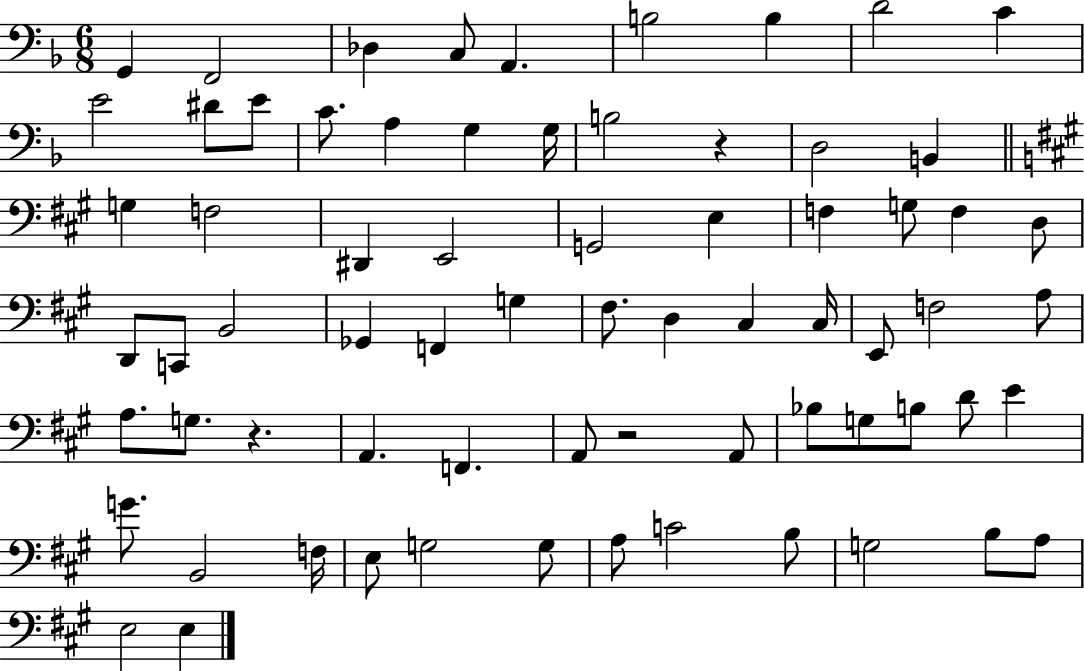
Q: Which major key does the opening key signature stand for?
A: F major